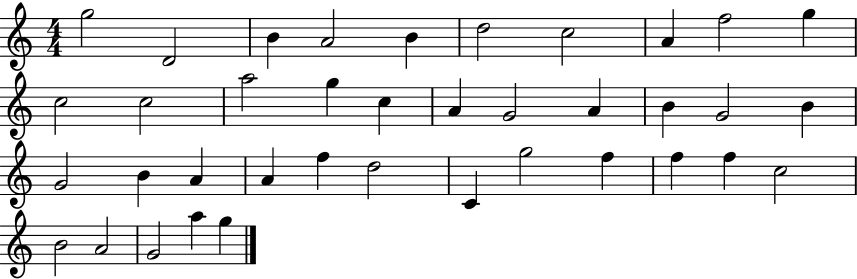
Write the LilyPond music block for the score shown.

{
  \clef treble
  \numericTimeSignature
  \time 4/4
  \key c \major
  g''2 d'2 | b'4 a'2 b'4 | d''2 c''2 | a'4 f''2 g''4 | \break c''2 c''2 | a''2 g''4 c''4 | a'4 g'2 a'4 | b'4 g'2 b'4 | \break g'2 b'4 a'4 | a'4 f''4 d''2 | c'4 g''2 f''4 | f''4 f''4 c''2 | \break b'2 a'2 | g'2 a''4 g''4 | \bar "|."
}